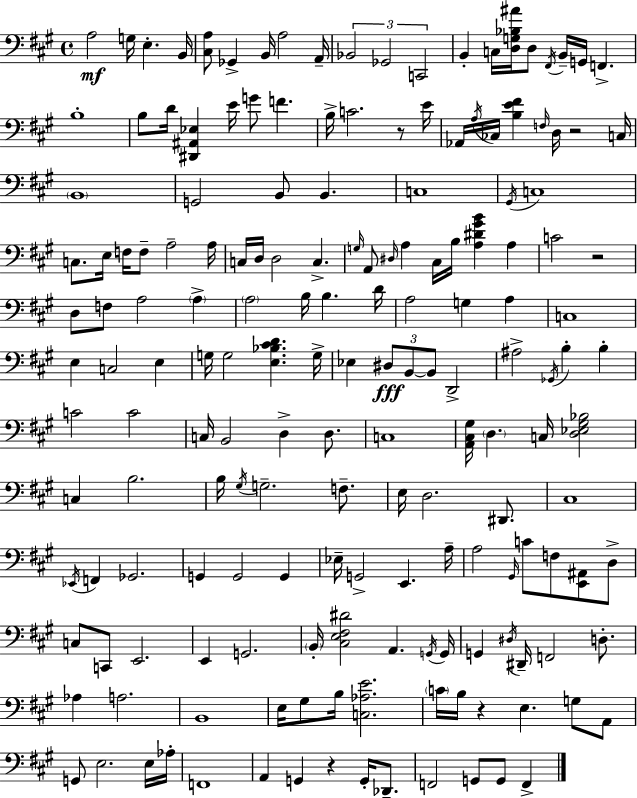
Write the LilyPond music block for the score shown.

{
  \clef bass
  \time 4/4
  \defaultTimeSignature
  \key a \major
  a2\mf g16 e4.-. b,16 | <cis a>8 ges,4-> b,16 a2 a,16-- | \tuplet 3/2 { bes,2 ges,2 c,2 } | b,4-. c16 <d g bes ais'>16 d8 \acciaccatura { fis,16 } b,16-- g,16 f,4.-> | \break b1-. | b8 d'16 <dis, ais, ees>4 e'16 g'8 f'4. | b16-> c'2. r8 e'16 | aes,16 \acciaccatura { a16 } ces16 <b e' fis'>4 \grace { f16 } d16 r2 c16 | \break \parenthesize b,1 | g,2 b,8 b,4. | c1 | \acciaccatura { gis,16 } c1 | \break c8. e16 f16 f8-- a2-- a16 | c16 d16 d2 c4.-> | \grace { g16 } a,8 \grace { dis16 } a4 cis16 b16 <a dis' gis' b'>4 a4 | c'2 r2 | \break d8 f8 a2 \parenthesize a4-> | \parenthesize a2 b16 b4. d'16 | a2 g4 a4 | c1 | \break e4 c2 e4 | g16 g2 <e bes cis' d'>4. g16-> | ees4 \tuplet 3/2 { dis8\fff b,8~ b,8 } d,2-> | ais2-> \acciaccatura { ges,16 } b4-. b4-. | \break c'2 c'2 | c16 b,2 d4-> d8. | c1 | <a, cis gis>16 \parenthesize d4. c16 <d ees gis bes>2 | \break c4 b2. | b16 \acciaccatura { gis16 } g2.-- f8.-- | e16 d2. dis,8. | cis1 | \break \acciaccatura { ees,16 } f,4 ges,2. | g,4 g,2 g,4 | ees16-- g,2-> e,4. a16-- | a2 \grace { gis,16 } c'8 f8 <e, ais,>8 d8-> | \break c8 c,8 e,2. | e,4 g,2. | \parenthesize b,16-. <cis e fis dis'>2 a,4. \acciaccatura { g,16 } g,16 | g,4 \acciaccatura { dis16 } dis,16-- f,2 d8.-. | \break aes4 a2. | b,1 | e16 gis8 b16 <c aes e'>2. | \parenthesize c'16 b16 r4 e4. g8 a,8 | \break g,8 e2. e16 aes16-. | f,1 | a,4 g,4 r4 g,16-. des,8.-- | f,2 g,8 g,8 f,4-> | \break \bar "|."
}